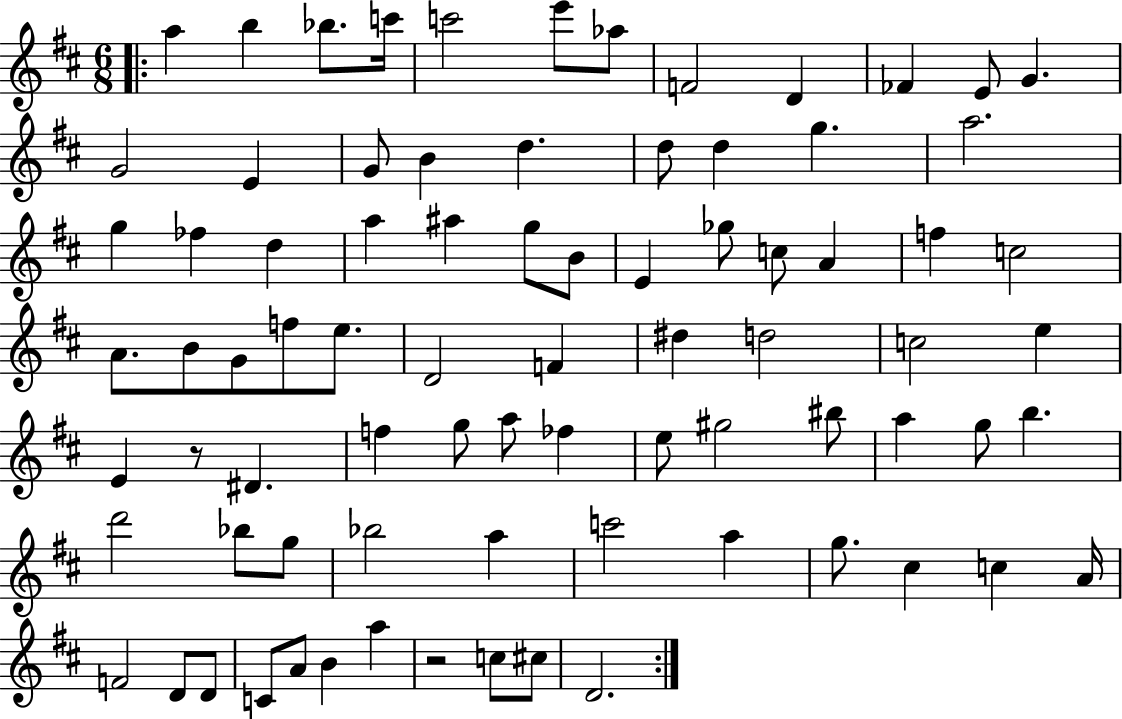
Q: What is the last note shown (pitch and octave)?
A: D4